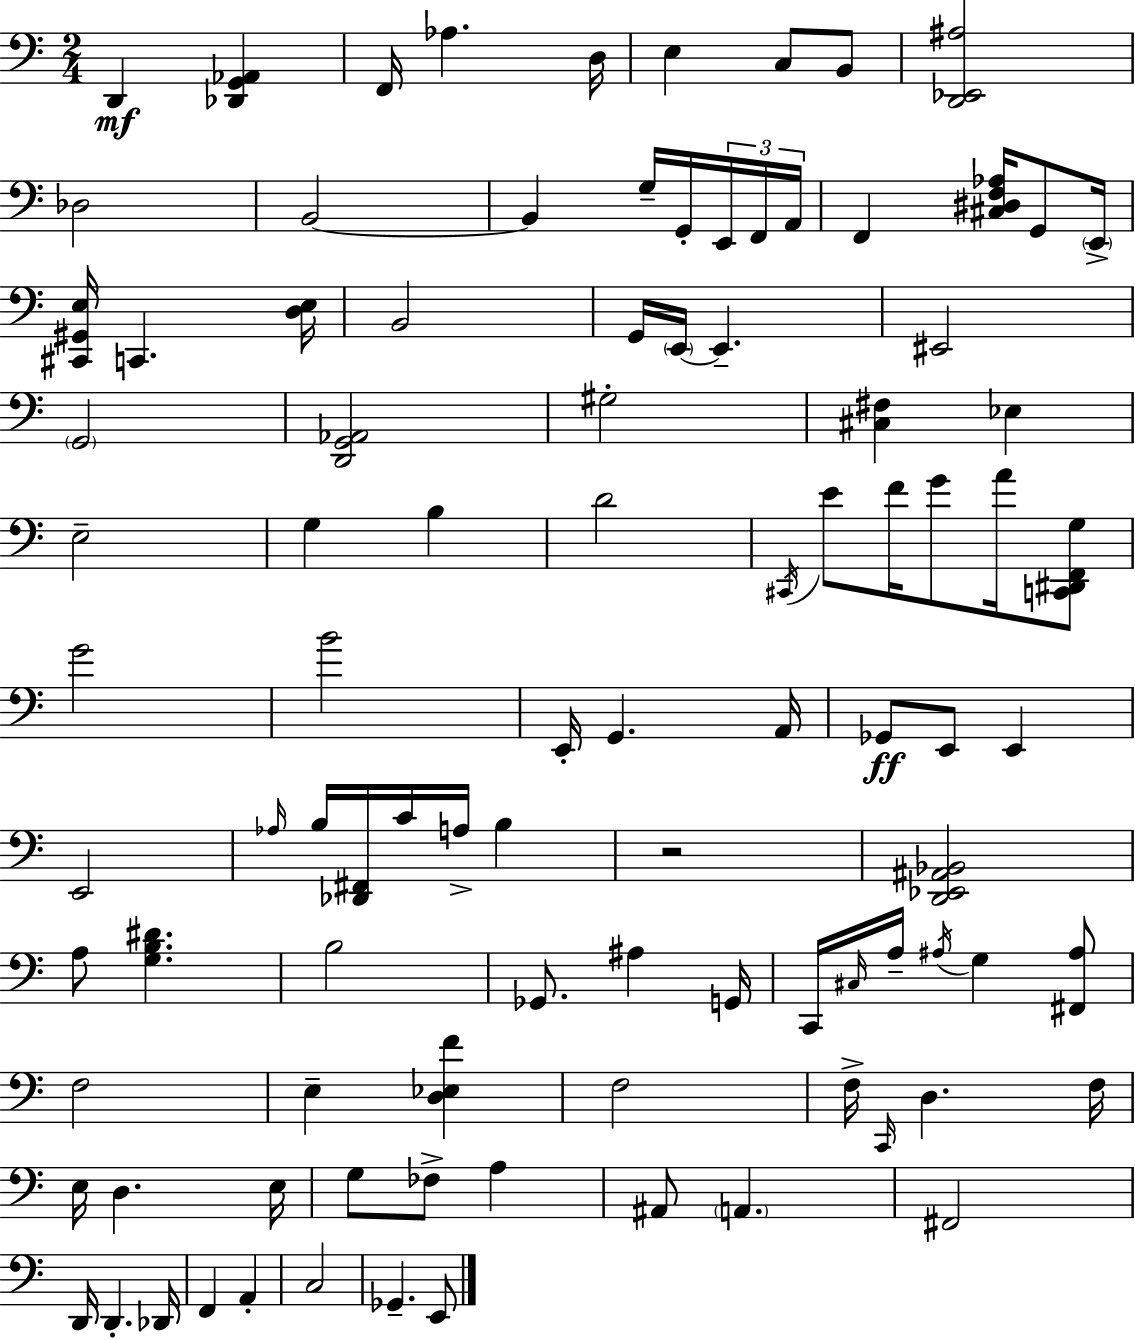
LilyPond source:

{
  \clef bass
  \numericTimeSignature
  \time 2/4
  \key a \minor
  d,4\mf <des, g, aes,>4 | f,16 aes4. d16 | e4 c8 b,8 | <d, ees, ais>2 | \break des2 | b,2~ | b,4 g16-- g,16-. \tuplet 3/2 { e,16 f,16 a,16 } | f,4 <cis dis f aes>16 g,8 \parenthesize e,16-> | \break <cis, gis, e>16 c,4. <d e>16 | b,2 | g,16 \parenthesize e,16~ e,4.-- | eis,2 | \break \parenthesize g,2 | <d, g, aes,>2 | gis2-. | <cis fis>4 ees4 | \break e2-- | g4 b4 | d'2 | \acciaccatura { cis,16 } e'8 f'16 g'8 a'16 <c, dis, f, g>8 | \break g'2 | b'2 | e,16-. g,4. a,16 | ges,8\ff e,8 e,4 | \break e,2 | \grace { aes16 } b16 <des, fis,>16 c'16 a16-> b4 | r2 | <d, ees, ais, bes,>2 | \break a8 <g b dis'>4. | b2 | ges,8. ais4 g,16 | c,16 \grace { cis16 } a16-- \acciaccatura { ais16 } g4 <fis, ais>8 | \break f2 | e4-- <d ees f'>4 | f2 | f16-> \grace { c,16 } d4. f16 | \break e16 d4. e16 | g8 fes8-> a4 | ais,8 \parenthesize a,4. | fis,2 | \break d,16 d,4.-. des,16 | f,4 a,4-. | c2 | ges,4.-- e,8 | \break \bar "|."
}